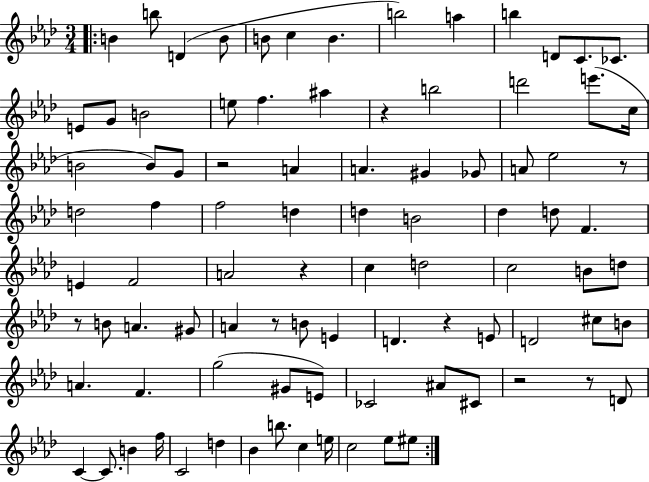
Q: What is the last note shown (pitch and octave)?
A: E#5